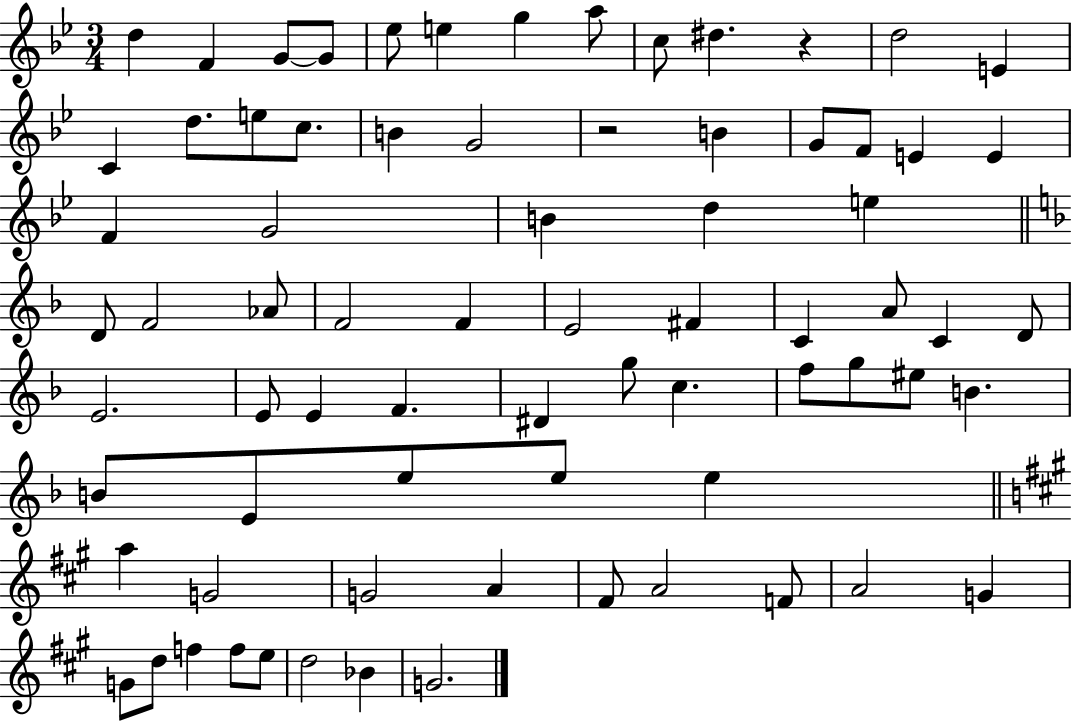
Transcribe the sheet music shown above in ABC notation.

X:1
T:
M:3/4
L:1/8
K:Bb
d2 F2 G- G | e =e2 g2 a | c ^d3 z2 | d4 =E2 |
C2 d3/2 =e c3/2 | =B2 G4 | z4 =B2 | G F =E2 =E2 |
F2 G4 | =B2 d2 =e2 ||
K:F
D F4 _A | F4 F2 | E4 ^F2 | C2 A C2 D |
E6 | E E2 F3 | ^D2 g c3 | f g ^e =B3 |
=B E e e e2 ||
K:A
a2 =G4 | =G4 A2 | F A4 =F | A4 =G2 |
=G d =f2 =f e | d4 _B2 | =G6 |]